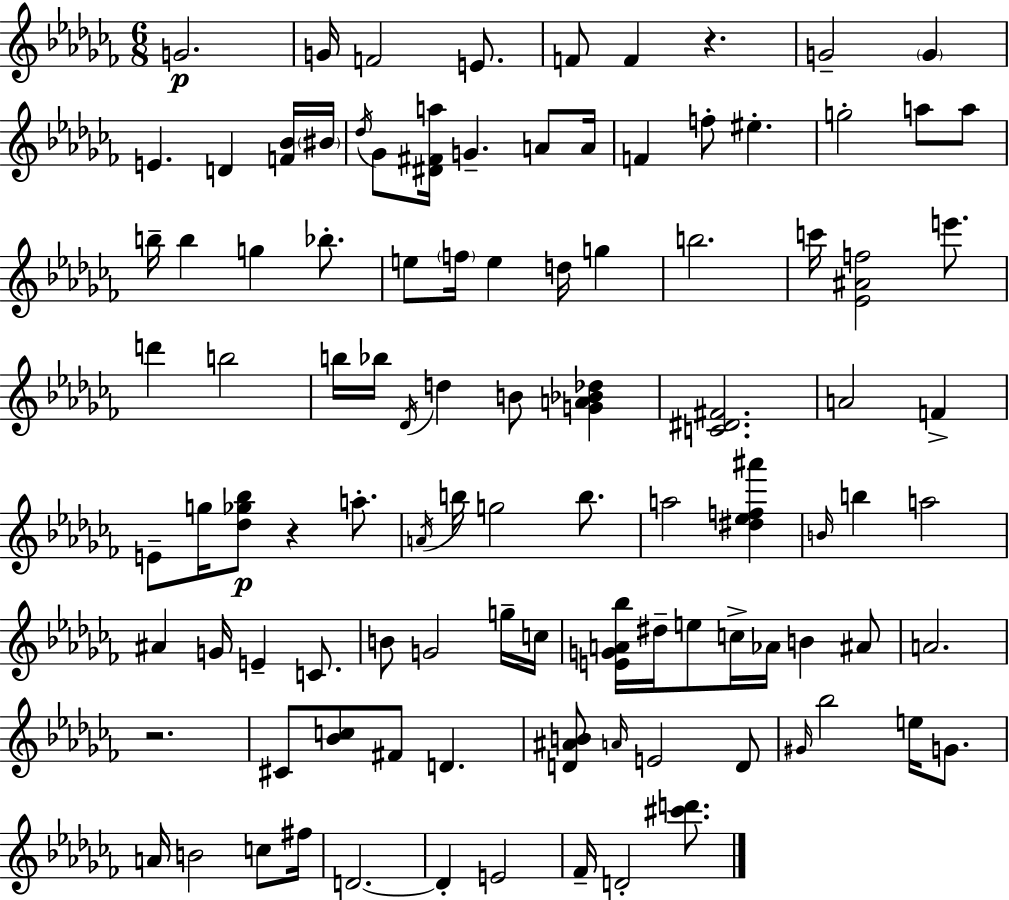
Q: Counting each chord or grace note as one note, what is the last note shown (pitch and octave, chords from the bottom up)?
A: [C#6,D6]